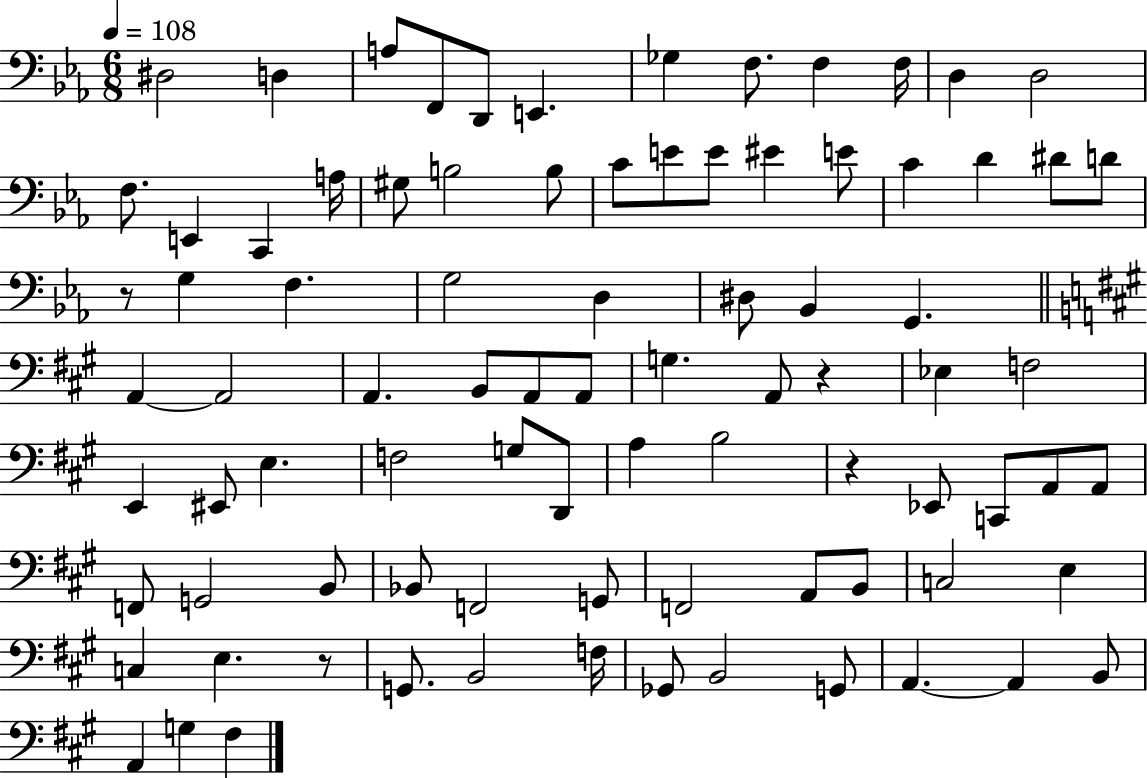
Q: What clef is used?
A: bass